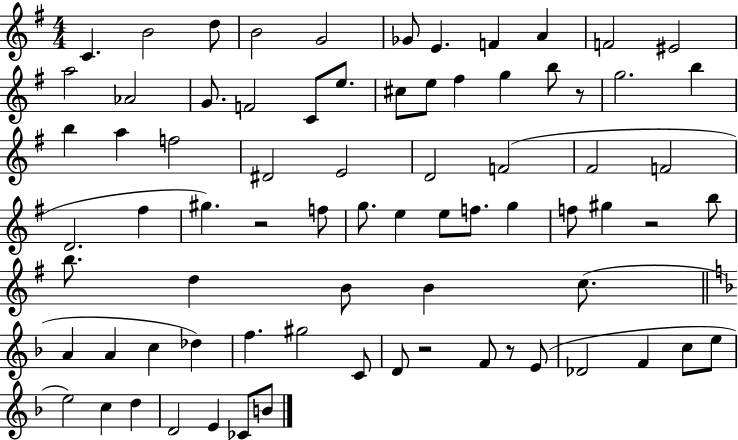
C4/q. B4/h D5/e B4/h G4/h Gb4/e E4/q. F4/q A4/q F4/h E#4/h A5/h Ab4/h G4/e. F4/h C4/e E5/e. C#5/e E5/e F#5/q G5/q B5/e R/e G5/h. B5/q B5/q A5/q F5/h D#4/h E4/h D4/h F4/h F#4/h F4/h D4/h. F#5/q G#5/q. R/h F5/e G5/e. E5/q E5/e F5/e. G5/q F5/e G#5/q R/h B5/e B5/e. D5/q B4/e B4/q C5/e. A4/q A4/q C5/q Db5/q F5/q. G#5/h C4/e D4/e R/h F4/e R/e E4/e Db4/h F4/q C5/e E5/e E5/h C5/q D5/q D4/h E4/q Cb4/e B4/e